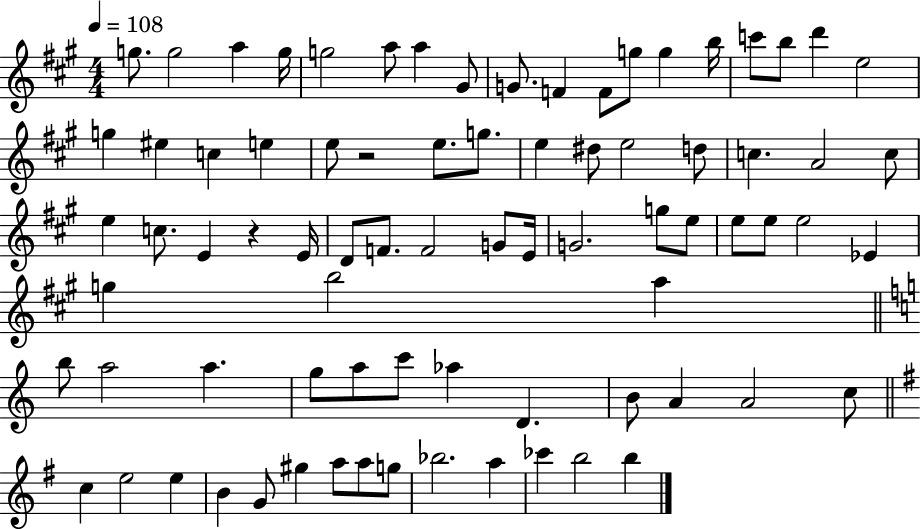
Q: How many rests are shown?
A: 2